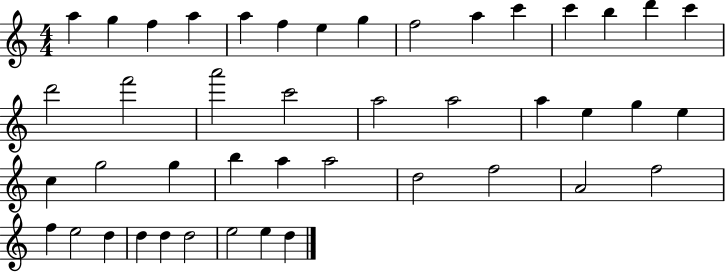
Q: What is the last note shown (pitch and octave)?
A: D5